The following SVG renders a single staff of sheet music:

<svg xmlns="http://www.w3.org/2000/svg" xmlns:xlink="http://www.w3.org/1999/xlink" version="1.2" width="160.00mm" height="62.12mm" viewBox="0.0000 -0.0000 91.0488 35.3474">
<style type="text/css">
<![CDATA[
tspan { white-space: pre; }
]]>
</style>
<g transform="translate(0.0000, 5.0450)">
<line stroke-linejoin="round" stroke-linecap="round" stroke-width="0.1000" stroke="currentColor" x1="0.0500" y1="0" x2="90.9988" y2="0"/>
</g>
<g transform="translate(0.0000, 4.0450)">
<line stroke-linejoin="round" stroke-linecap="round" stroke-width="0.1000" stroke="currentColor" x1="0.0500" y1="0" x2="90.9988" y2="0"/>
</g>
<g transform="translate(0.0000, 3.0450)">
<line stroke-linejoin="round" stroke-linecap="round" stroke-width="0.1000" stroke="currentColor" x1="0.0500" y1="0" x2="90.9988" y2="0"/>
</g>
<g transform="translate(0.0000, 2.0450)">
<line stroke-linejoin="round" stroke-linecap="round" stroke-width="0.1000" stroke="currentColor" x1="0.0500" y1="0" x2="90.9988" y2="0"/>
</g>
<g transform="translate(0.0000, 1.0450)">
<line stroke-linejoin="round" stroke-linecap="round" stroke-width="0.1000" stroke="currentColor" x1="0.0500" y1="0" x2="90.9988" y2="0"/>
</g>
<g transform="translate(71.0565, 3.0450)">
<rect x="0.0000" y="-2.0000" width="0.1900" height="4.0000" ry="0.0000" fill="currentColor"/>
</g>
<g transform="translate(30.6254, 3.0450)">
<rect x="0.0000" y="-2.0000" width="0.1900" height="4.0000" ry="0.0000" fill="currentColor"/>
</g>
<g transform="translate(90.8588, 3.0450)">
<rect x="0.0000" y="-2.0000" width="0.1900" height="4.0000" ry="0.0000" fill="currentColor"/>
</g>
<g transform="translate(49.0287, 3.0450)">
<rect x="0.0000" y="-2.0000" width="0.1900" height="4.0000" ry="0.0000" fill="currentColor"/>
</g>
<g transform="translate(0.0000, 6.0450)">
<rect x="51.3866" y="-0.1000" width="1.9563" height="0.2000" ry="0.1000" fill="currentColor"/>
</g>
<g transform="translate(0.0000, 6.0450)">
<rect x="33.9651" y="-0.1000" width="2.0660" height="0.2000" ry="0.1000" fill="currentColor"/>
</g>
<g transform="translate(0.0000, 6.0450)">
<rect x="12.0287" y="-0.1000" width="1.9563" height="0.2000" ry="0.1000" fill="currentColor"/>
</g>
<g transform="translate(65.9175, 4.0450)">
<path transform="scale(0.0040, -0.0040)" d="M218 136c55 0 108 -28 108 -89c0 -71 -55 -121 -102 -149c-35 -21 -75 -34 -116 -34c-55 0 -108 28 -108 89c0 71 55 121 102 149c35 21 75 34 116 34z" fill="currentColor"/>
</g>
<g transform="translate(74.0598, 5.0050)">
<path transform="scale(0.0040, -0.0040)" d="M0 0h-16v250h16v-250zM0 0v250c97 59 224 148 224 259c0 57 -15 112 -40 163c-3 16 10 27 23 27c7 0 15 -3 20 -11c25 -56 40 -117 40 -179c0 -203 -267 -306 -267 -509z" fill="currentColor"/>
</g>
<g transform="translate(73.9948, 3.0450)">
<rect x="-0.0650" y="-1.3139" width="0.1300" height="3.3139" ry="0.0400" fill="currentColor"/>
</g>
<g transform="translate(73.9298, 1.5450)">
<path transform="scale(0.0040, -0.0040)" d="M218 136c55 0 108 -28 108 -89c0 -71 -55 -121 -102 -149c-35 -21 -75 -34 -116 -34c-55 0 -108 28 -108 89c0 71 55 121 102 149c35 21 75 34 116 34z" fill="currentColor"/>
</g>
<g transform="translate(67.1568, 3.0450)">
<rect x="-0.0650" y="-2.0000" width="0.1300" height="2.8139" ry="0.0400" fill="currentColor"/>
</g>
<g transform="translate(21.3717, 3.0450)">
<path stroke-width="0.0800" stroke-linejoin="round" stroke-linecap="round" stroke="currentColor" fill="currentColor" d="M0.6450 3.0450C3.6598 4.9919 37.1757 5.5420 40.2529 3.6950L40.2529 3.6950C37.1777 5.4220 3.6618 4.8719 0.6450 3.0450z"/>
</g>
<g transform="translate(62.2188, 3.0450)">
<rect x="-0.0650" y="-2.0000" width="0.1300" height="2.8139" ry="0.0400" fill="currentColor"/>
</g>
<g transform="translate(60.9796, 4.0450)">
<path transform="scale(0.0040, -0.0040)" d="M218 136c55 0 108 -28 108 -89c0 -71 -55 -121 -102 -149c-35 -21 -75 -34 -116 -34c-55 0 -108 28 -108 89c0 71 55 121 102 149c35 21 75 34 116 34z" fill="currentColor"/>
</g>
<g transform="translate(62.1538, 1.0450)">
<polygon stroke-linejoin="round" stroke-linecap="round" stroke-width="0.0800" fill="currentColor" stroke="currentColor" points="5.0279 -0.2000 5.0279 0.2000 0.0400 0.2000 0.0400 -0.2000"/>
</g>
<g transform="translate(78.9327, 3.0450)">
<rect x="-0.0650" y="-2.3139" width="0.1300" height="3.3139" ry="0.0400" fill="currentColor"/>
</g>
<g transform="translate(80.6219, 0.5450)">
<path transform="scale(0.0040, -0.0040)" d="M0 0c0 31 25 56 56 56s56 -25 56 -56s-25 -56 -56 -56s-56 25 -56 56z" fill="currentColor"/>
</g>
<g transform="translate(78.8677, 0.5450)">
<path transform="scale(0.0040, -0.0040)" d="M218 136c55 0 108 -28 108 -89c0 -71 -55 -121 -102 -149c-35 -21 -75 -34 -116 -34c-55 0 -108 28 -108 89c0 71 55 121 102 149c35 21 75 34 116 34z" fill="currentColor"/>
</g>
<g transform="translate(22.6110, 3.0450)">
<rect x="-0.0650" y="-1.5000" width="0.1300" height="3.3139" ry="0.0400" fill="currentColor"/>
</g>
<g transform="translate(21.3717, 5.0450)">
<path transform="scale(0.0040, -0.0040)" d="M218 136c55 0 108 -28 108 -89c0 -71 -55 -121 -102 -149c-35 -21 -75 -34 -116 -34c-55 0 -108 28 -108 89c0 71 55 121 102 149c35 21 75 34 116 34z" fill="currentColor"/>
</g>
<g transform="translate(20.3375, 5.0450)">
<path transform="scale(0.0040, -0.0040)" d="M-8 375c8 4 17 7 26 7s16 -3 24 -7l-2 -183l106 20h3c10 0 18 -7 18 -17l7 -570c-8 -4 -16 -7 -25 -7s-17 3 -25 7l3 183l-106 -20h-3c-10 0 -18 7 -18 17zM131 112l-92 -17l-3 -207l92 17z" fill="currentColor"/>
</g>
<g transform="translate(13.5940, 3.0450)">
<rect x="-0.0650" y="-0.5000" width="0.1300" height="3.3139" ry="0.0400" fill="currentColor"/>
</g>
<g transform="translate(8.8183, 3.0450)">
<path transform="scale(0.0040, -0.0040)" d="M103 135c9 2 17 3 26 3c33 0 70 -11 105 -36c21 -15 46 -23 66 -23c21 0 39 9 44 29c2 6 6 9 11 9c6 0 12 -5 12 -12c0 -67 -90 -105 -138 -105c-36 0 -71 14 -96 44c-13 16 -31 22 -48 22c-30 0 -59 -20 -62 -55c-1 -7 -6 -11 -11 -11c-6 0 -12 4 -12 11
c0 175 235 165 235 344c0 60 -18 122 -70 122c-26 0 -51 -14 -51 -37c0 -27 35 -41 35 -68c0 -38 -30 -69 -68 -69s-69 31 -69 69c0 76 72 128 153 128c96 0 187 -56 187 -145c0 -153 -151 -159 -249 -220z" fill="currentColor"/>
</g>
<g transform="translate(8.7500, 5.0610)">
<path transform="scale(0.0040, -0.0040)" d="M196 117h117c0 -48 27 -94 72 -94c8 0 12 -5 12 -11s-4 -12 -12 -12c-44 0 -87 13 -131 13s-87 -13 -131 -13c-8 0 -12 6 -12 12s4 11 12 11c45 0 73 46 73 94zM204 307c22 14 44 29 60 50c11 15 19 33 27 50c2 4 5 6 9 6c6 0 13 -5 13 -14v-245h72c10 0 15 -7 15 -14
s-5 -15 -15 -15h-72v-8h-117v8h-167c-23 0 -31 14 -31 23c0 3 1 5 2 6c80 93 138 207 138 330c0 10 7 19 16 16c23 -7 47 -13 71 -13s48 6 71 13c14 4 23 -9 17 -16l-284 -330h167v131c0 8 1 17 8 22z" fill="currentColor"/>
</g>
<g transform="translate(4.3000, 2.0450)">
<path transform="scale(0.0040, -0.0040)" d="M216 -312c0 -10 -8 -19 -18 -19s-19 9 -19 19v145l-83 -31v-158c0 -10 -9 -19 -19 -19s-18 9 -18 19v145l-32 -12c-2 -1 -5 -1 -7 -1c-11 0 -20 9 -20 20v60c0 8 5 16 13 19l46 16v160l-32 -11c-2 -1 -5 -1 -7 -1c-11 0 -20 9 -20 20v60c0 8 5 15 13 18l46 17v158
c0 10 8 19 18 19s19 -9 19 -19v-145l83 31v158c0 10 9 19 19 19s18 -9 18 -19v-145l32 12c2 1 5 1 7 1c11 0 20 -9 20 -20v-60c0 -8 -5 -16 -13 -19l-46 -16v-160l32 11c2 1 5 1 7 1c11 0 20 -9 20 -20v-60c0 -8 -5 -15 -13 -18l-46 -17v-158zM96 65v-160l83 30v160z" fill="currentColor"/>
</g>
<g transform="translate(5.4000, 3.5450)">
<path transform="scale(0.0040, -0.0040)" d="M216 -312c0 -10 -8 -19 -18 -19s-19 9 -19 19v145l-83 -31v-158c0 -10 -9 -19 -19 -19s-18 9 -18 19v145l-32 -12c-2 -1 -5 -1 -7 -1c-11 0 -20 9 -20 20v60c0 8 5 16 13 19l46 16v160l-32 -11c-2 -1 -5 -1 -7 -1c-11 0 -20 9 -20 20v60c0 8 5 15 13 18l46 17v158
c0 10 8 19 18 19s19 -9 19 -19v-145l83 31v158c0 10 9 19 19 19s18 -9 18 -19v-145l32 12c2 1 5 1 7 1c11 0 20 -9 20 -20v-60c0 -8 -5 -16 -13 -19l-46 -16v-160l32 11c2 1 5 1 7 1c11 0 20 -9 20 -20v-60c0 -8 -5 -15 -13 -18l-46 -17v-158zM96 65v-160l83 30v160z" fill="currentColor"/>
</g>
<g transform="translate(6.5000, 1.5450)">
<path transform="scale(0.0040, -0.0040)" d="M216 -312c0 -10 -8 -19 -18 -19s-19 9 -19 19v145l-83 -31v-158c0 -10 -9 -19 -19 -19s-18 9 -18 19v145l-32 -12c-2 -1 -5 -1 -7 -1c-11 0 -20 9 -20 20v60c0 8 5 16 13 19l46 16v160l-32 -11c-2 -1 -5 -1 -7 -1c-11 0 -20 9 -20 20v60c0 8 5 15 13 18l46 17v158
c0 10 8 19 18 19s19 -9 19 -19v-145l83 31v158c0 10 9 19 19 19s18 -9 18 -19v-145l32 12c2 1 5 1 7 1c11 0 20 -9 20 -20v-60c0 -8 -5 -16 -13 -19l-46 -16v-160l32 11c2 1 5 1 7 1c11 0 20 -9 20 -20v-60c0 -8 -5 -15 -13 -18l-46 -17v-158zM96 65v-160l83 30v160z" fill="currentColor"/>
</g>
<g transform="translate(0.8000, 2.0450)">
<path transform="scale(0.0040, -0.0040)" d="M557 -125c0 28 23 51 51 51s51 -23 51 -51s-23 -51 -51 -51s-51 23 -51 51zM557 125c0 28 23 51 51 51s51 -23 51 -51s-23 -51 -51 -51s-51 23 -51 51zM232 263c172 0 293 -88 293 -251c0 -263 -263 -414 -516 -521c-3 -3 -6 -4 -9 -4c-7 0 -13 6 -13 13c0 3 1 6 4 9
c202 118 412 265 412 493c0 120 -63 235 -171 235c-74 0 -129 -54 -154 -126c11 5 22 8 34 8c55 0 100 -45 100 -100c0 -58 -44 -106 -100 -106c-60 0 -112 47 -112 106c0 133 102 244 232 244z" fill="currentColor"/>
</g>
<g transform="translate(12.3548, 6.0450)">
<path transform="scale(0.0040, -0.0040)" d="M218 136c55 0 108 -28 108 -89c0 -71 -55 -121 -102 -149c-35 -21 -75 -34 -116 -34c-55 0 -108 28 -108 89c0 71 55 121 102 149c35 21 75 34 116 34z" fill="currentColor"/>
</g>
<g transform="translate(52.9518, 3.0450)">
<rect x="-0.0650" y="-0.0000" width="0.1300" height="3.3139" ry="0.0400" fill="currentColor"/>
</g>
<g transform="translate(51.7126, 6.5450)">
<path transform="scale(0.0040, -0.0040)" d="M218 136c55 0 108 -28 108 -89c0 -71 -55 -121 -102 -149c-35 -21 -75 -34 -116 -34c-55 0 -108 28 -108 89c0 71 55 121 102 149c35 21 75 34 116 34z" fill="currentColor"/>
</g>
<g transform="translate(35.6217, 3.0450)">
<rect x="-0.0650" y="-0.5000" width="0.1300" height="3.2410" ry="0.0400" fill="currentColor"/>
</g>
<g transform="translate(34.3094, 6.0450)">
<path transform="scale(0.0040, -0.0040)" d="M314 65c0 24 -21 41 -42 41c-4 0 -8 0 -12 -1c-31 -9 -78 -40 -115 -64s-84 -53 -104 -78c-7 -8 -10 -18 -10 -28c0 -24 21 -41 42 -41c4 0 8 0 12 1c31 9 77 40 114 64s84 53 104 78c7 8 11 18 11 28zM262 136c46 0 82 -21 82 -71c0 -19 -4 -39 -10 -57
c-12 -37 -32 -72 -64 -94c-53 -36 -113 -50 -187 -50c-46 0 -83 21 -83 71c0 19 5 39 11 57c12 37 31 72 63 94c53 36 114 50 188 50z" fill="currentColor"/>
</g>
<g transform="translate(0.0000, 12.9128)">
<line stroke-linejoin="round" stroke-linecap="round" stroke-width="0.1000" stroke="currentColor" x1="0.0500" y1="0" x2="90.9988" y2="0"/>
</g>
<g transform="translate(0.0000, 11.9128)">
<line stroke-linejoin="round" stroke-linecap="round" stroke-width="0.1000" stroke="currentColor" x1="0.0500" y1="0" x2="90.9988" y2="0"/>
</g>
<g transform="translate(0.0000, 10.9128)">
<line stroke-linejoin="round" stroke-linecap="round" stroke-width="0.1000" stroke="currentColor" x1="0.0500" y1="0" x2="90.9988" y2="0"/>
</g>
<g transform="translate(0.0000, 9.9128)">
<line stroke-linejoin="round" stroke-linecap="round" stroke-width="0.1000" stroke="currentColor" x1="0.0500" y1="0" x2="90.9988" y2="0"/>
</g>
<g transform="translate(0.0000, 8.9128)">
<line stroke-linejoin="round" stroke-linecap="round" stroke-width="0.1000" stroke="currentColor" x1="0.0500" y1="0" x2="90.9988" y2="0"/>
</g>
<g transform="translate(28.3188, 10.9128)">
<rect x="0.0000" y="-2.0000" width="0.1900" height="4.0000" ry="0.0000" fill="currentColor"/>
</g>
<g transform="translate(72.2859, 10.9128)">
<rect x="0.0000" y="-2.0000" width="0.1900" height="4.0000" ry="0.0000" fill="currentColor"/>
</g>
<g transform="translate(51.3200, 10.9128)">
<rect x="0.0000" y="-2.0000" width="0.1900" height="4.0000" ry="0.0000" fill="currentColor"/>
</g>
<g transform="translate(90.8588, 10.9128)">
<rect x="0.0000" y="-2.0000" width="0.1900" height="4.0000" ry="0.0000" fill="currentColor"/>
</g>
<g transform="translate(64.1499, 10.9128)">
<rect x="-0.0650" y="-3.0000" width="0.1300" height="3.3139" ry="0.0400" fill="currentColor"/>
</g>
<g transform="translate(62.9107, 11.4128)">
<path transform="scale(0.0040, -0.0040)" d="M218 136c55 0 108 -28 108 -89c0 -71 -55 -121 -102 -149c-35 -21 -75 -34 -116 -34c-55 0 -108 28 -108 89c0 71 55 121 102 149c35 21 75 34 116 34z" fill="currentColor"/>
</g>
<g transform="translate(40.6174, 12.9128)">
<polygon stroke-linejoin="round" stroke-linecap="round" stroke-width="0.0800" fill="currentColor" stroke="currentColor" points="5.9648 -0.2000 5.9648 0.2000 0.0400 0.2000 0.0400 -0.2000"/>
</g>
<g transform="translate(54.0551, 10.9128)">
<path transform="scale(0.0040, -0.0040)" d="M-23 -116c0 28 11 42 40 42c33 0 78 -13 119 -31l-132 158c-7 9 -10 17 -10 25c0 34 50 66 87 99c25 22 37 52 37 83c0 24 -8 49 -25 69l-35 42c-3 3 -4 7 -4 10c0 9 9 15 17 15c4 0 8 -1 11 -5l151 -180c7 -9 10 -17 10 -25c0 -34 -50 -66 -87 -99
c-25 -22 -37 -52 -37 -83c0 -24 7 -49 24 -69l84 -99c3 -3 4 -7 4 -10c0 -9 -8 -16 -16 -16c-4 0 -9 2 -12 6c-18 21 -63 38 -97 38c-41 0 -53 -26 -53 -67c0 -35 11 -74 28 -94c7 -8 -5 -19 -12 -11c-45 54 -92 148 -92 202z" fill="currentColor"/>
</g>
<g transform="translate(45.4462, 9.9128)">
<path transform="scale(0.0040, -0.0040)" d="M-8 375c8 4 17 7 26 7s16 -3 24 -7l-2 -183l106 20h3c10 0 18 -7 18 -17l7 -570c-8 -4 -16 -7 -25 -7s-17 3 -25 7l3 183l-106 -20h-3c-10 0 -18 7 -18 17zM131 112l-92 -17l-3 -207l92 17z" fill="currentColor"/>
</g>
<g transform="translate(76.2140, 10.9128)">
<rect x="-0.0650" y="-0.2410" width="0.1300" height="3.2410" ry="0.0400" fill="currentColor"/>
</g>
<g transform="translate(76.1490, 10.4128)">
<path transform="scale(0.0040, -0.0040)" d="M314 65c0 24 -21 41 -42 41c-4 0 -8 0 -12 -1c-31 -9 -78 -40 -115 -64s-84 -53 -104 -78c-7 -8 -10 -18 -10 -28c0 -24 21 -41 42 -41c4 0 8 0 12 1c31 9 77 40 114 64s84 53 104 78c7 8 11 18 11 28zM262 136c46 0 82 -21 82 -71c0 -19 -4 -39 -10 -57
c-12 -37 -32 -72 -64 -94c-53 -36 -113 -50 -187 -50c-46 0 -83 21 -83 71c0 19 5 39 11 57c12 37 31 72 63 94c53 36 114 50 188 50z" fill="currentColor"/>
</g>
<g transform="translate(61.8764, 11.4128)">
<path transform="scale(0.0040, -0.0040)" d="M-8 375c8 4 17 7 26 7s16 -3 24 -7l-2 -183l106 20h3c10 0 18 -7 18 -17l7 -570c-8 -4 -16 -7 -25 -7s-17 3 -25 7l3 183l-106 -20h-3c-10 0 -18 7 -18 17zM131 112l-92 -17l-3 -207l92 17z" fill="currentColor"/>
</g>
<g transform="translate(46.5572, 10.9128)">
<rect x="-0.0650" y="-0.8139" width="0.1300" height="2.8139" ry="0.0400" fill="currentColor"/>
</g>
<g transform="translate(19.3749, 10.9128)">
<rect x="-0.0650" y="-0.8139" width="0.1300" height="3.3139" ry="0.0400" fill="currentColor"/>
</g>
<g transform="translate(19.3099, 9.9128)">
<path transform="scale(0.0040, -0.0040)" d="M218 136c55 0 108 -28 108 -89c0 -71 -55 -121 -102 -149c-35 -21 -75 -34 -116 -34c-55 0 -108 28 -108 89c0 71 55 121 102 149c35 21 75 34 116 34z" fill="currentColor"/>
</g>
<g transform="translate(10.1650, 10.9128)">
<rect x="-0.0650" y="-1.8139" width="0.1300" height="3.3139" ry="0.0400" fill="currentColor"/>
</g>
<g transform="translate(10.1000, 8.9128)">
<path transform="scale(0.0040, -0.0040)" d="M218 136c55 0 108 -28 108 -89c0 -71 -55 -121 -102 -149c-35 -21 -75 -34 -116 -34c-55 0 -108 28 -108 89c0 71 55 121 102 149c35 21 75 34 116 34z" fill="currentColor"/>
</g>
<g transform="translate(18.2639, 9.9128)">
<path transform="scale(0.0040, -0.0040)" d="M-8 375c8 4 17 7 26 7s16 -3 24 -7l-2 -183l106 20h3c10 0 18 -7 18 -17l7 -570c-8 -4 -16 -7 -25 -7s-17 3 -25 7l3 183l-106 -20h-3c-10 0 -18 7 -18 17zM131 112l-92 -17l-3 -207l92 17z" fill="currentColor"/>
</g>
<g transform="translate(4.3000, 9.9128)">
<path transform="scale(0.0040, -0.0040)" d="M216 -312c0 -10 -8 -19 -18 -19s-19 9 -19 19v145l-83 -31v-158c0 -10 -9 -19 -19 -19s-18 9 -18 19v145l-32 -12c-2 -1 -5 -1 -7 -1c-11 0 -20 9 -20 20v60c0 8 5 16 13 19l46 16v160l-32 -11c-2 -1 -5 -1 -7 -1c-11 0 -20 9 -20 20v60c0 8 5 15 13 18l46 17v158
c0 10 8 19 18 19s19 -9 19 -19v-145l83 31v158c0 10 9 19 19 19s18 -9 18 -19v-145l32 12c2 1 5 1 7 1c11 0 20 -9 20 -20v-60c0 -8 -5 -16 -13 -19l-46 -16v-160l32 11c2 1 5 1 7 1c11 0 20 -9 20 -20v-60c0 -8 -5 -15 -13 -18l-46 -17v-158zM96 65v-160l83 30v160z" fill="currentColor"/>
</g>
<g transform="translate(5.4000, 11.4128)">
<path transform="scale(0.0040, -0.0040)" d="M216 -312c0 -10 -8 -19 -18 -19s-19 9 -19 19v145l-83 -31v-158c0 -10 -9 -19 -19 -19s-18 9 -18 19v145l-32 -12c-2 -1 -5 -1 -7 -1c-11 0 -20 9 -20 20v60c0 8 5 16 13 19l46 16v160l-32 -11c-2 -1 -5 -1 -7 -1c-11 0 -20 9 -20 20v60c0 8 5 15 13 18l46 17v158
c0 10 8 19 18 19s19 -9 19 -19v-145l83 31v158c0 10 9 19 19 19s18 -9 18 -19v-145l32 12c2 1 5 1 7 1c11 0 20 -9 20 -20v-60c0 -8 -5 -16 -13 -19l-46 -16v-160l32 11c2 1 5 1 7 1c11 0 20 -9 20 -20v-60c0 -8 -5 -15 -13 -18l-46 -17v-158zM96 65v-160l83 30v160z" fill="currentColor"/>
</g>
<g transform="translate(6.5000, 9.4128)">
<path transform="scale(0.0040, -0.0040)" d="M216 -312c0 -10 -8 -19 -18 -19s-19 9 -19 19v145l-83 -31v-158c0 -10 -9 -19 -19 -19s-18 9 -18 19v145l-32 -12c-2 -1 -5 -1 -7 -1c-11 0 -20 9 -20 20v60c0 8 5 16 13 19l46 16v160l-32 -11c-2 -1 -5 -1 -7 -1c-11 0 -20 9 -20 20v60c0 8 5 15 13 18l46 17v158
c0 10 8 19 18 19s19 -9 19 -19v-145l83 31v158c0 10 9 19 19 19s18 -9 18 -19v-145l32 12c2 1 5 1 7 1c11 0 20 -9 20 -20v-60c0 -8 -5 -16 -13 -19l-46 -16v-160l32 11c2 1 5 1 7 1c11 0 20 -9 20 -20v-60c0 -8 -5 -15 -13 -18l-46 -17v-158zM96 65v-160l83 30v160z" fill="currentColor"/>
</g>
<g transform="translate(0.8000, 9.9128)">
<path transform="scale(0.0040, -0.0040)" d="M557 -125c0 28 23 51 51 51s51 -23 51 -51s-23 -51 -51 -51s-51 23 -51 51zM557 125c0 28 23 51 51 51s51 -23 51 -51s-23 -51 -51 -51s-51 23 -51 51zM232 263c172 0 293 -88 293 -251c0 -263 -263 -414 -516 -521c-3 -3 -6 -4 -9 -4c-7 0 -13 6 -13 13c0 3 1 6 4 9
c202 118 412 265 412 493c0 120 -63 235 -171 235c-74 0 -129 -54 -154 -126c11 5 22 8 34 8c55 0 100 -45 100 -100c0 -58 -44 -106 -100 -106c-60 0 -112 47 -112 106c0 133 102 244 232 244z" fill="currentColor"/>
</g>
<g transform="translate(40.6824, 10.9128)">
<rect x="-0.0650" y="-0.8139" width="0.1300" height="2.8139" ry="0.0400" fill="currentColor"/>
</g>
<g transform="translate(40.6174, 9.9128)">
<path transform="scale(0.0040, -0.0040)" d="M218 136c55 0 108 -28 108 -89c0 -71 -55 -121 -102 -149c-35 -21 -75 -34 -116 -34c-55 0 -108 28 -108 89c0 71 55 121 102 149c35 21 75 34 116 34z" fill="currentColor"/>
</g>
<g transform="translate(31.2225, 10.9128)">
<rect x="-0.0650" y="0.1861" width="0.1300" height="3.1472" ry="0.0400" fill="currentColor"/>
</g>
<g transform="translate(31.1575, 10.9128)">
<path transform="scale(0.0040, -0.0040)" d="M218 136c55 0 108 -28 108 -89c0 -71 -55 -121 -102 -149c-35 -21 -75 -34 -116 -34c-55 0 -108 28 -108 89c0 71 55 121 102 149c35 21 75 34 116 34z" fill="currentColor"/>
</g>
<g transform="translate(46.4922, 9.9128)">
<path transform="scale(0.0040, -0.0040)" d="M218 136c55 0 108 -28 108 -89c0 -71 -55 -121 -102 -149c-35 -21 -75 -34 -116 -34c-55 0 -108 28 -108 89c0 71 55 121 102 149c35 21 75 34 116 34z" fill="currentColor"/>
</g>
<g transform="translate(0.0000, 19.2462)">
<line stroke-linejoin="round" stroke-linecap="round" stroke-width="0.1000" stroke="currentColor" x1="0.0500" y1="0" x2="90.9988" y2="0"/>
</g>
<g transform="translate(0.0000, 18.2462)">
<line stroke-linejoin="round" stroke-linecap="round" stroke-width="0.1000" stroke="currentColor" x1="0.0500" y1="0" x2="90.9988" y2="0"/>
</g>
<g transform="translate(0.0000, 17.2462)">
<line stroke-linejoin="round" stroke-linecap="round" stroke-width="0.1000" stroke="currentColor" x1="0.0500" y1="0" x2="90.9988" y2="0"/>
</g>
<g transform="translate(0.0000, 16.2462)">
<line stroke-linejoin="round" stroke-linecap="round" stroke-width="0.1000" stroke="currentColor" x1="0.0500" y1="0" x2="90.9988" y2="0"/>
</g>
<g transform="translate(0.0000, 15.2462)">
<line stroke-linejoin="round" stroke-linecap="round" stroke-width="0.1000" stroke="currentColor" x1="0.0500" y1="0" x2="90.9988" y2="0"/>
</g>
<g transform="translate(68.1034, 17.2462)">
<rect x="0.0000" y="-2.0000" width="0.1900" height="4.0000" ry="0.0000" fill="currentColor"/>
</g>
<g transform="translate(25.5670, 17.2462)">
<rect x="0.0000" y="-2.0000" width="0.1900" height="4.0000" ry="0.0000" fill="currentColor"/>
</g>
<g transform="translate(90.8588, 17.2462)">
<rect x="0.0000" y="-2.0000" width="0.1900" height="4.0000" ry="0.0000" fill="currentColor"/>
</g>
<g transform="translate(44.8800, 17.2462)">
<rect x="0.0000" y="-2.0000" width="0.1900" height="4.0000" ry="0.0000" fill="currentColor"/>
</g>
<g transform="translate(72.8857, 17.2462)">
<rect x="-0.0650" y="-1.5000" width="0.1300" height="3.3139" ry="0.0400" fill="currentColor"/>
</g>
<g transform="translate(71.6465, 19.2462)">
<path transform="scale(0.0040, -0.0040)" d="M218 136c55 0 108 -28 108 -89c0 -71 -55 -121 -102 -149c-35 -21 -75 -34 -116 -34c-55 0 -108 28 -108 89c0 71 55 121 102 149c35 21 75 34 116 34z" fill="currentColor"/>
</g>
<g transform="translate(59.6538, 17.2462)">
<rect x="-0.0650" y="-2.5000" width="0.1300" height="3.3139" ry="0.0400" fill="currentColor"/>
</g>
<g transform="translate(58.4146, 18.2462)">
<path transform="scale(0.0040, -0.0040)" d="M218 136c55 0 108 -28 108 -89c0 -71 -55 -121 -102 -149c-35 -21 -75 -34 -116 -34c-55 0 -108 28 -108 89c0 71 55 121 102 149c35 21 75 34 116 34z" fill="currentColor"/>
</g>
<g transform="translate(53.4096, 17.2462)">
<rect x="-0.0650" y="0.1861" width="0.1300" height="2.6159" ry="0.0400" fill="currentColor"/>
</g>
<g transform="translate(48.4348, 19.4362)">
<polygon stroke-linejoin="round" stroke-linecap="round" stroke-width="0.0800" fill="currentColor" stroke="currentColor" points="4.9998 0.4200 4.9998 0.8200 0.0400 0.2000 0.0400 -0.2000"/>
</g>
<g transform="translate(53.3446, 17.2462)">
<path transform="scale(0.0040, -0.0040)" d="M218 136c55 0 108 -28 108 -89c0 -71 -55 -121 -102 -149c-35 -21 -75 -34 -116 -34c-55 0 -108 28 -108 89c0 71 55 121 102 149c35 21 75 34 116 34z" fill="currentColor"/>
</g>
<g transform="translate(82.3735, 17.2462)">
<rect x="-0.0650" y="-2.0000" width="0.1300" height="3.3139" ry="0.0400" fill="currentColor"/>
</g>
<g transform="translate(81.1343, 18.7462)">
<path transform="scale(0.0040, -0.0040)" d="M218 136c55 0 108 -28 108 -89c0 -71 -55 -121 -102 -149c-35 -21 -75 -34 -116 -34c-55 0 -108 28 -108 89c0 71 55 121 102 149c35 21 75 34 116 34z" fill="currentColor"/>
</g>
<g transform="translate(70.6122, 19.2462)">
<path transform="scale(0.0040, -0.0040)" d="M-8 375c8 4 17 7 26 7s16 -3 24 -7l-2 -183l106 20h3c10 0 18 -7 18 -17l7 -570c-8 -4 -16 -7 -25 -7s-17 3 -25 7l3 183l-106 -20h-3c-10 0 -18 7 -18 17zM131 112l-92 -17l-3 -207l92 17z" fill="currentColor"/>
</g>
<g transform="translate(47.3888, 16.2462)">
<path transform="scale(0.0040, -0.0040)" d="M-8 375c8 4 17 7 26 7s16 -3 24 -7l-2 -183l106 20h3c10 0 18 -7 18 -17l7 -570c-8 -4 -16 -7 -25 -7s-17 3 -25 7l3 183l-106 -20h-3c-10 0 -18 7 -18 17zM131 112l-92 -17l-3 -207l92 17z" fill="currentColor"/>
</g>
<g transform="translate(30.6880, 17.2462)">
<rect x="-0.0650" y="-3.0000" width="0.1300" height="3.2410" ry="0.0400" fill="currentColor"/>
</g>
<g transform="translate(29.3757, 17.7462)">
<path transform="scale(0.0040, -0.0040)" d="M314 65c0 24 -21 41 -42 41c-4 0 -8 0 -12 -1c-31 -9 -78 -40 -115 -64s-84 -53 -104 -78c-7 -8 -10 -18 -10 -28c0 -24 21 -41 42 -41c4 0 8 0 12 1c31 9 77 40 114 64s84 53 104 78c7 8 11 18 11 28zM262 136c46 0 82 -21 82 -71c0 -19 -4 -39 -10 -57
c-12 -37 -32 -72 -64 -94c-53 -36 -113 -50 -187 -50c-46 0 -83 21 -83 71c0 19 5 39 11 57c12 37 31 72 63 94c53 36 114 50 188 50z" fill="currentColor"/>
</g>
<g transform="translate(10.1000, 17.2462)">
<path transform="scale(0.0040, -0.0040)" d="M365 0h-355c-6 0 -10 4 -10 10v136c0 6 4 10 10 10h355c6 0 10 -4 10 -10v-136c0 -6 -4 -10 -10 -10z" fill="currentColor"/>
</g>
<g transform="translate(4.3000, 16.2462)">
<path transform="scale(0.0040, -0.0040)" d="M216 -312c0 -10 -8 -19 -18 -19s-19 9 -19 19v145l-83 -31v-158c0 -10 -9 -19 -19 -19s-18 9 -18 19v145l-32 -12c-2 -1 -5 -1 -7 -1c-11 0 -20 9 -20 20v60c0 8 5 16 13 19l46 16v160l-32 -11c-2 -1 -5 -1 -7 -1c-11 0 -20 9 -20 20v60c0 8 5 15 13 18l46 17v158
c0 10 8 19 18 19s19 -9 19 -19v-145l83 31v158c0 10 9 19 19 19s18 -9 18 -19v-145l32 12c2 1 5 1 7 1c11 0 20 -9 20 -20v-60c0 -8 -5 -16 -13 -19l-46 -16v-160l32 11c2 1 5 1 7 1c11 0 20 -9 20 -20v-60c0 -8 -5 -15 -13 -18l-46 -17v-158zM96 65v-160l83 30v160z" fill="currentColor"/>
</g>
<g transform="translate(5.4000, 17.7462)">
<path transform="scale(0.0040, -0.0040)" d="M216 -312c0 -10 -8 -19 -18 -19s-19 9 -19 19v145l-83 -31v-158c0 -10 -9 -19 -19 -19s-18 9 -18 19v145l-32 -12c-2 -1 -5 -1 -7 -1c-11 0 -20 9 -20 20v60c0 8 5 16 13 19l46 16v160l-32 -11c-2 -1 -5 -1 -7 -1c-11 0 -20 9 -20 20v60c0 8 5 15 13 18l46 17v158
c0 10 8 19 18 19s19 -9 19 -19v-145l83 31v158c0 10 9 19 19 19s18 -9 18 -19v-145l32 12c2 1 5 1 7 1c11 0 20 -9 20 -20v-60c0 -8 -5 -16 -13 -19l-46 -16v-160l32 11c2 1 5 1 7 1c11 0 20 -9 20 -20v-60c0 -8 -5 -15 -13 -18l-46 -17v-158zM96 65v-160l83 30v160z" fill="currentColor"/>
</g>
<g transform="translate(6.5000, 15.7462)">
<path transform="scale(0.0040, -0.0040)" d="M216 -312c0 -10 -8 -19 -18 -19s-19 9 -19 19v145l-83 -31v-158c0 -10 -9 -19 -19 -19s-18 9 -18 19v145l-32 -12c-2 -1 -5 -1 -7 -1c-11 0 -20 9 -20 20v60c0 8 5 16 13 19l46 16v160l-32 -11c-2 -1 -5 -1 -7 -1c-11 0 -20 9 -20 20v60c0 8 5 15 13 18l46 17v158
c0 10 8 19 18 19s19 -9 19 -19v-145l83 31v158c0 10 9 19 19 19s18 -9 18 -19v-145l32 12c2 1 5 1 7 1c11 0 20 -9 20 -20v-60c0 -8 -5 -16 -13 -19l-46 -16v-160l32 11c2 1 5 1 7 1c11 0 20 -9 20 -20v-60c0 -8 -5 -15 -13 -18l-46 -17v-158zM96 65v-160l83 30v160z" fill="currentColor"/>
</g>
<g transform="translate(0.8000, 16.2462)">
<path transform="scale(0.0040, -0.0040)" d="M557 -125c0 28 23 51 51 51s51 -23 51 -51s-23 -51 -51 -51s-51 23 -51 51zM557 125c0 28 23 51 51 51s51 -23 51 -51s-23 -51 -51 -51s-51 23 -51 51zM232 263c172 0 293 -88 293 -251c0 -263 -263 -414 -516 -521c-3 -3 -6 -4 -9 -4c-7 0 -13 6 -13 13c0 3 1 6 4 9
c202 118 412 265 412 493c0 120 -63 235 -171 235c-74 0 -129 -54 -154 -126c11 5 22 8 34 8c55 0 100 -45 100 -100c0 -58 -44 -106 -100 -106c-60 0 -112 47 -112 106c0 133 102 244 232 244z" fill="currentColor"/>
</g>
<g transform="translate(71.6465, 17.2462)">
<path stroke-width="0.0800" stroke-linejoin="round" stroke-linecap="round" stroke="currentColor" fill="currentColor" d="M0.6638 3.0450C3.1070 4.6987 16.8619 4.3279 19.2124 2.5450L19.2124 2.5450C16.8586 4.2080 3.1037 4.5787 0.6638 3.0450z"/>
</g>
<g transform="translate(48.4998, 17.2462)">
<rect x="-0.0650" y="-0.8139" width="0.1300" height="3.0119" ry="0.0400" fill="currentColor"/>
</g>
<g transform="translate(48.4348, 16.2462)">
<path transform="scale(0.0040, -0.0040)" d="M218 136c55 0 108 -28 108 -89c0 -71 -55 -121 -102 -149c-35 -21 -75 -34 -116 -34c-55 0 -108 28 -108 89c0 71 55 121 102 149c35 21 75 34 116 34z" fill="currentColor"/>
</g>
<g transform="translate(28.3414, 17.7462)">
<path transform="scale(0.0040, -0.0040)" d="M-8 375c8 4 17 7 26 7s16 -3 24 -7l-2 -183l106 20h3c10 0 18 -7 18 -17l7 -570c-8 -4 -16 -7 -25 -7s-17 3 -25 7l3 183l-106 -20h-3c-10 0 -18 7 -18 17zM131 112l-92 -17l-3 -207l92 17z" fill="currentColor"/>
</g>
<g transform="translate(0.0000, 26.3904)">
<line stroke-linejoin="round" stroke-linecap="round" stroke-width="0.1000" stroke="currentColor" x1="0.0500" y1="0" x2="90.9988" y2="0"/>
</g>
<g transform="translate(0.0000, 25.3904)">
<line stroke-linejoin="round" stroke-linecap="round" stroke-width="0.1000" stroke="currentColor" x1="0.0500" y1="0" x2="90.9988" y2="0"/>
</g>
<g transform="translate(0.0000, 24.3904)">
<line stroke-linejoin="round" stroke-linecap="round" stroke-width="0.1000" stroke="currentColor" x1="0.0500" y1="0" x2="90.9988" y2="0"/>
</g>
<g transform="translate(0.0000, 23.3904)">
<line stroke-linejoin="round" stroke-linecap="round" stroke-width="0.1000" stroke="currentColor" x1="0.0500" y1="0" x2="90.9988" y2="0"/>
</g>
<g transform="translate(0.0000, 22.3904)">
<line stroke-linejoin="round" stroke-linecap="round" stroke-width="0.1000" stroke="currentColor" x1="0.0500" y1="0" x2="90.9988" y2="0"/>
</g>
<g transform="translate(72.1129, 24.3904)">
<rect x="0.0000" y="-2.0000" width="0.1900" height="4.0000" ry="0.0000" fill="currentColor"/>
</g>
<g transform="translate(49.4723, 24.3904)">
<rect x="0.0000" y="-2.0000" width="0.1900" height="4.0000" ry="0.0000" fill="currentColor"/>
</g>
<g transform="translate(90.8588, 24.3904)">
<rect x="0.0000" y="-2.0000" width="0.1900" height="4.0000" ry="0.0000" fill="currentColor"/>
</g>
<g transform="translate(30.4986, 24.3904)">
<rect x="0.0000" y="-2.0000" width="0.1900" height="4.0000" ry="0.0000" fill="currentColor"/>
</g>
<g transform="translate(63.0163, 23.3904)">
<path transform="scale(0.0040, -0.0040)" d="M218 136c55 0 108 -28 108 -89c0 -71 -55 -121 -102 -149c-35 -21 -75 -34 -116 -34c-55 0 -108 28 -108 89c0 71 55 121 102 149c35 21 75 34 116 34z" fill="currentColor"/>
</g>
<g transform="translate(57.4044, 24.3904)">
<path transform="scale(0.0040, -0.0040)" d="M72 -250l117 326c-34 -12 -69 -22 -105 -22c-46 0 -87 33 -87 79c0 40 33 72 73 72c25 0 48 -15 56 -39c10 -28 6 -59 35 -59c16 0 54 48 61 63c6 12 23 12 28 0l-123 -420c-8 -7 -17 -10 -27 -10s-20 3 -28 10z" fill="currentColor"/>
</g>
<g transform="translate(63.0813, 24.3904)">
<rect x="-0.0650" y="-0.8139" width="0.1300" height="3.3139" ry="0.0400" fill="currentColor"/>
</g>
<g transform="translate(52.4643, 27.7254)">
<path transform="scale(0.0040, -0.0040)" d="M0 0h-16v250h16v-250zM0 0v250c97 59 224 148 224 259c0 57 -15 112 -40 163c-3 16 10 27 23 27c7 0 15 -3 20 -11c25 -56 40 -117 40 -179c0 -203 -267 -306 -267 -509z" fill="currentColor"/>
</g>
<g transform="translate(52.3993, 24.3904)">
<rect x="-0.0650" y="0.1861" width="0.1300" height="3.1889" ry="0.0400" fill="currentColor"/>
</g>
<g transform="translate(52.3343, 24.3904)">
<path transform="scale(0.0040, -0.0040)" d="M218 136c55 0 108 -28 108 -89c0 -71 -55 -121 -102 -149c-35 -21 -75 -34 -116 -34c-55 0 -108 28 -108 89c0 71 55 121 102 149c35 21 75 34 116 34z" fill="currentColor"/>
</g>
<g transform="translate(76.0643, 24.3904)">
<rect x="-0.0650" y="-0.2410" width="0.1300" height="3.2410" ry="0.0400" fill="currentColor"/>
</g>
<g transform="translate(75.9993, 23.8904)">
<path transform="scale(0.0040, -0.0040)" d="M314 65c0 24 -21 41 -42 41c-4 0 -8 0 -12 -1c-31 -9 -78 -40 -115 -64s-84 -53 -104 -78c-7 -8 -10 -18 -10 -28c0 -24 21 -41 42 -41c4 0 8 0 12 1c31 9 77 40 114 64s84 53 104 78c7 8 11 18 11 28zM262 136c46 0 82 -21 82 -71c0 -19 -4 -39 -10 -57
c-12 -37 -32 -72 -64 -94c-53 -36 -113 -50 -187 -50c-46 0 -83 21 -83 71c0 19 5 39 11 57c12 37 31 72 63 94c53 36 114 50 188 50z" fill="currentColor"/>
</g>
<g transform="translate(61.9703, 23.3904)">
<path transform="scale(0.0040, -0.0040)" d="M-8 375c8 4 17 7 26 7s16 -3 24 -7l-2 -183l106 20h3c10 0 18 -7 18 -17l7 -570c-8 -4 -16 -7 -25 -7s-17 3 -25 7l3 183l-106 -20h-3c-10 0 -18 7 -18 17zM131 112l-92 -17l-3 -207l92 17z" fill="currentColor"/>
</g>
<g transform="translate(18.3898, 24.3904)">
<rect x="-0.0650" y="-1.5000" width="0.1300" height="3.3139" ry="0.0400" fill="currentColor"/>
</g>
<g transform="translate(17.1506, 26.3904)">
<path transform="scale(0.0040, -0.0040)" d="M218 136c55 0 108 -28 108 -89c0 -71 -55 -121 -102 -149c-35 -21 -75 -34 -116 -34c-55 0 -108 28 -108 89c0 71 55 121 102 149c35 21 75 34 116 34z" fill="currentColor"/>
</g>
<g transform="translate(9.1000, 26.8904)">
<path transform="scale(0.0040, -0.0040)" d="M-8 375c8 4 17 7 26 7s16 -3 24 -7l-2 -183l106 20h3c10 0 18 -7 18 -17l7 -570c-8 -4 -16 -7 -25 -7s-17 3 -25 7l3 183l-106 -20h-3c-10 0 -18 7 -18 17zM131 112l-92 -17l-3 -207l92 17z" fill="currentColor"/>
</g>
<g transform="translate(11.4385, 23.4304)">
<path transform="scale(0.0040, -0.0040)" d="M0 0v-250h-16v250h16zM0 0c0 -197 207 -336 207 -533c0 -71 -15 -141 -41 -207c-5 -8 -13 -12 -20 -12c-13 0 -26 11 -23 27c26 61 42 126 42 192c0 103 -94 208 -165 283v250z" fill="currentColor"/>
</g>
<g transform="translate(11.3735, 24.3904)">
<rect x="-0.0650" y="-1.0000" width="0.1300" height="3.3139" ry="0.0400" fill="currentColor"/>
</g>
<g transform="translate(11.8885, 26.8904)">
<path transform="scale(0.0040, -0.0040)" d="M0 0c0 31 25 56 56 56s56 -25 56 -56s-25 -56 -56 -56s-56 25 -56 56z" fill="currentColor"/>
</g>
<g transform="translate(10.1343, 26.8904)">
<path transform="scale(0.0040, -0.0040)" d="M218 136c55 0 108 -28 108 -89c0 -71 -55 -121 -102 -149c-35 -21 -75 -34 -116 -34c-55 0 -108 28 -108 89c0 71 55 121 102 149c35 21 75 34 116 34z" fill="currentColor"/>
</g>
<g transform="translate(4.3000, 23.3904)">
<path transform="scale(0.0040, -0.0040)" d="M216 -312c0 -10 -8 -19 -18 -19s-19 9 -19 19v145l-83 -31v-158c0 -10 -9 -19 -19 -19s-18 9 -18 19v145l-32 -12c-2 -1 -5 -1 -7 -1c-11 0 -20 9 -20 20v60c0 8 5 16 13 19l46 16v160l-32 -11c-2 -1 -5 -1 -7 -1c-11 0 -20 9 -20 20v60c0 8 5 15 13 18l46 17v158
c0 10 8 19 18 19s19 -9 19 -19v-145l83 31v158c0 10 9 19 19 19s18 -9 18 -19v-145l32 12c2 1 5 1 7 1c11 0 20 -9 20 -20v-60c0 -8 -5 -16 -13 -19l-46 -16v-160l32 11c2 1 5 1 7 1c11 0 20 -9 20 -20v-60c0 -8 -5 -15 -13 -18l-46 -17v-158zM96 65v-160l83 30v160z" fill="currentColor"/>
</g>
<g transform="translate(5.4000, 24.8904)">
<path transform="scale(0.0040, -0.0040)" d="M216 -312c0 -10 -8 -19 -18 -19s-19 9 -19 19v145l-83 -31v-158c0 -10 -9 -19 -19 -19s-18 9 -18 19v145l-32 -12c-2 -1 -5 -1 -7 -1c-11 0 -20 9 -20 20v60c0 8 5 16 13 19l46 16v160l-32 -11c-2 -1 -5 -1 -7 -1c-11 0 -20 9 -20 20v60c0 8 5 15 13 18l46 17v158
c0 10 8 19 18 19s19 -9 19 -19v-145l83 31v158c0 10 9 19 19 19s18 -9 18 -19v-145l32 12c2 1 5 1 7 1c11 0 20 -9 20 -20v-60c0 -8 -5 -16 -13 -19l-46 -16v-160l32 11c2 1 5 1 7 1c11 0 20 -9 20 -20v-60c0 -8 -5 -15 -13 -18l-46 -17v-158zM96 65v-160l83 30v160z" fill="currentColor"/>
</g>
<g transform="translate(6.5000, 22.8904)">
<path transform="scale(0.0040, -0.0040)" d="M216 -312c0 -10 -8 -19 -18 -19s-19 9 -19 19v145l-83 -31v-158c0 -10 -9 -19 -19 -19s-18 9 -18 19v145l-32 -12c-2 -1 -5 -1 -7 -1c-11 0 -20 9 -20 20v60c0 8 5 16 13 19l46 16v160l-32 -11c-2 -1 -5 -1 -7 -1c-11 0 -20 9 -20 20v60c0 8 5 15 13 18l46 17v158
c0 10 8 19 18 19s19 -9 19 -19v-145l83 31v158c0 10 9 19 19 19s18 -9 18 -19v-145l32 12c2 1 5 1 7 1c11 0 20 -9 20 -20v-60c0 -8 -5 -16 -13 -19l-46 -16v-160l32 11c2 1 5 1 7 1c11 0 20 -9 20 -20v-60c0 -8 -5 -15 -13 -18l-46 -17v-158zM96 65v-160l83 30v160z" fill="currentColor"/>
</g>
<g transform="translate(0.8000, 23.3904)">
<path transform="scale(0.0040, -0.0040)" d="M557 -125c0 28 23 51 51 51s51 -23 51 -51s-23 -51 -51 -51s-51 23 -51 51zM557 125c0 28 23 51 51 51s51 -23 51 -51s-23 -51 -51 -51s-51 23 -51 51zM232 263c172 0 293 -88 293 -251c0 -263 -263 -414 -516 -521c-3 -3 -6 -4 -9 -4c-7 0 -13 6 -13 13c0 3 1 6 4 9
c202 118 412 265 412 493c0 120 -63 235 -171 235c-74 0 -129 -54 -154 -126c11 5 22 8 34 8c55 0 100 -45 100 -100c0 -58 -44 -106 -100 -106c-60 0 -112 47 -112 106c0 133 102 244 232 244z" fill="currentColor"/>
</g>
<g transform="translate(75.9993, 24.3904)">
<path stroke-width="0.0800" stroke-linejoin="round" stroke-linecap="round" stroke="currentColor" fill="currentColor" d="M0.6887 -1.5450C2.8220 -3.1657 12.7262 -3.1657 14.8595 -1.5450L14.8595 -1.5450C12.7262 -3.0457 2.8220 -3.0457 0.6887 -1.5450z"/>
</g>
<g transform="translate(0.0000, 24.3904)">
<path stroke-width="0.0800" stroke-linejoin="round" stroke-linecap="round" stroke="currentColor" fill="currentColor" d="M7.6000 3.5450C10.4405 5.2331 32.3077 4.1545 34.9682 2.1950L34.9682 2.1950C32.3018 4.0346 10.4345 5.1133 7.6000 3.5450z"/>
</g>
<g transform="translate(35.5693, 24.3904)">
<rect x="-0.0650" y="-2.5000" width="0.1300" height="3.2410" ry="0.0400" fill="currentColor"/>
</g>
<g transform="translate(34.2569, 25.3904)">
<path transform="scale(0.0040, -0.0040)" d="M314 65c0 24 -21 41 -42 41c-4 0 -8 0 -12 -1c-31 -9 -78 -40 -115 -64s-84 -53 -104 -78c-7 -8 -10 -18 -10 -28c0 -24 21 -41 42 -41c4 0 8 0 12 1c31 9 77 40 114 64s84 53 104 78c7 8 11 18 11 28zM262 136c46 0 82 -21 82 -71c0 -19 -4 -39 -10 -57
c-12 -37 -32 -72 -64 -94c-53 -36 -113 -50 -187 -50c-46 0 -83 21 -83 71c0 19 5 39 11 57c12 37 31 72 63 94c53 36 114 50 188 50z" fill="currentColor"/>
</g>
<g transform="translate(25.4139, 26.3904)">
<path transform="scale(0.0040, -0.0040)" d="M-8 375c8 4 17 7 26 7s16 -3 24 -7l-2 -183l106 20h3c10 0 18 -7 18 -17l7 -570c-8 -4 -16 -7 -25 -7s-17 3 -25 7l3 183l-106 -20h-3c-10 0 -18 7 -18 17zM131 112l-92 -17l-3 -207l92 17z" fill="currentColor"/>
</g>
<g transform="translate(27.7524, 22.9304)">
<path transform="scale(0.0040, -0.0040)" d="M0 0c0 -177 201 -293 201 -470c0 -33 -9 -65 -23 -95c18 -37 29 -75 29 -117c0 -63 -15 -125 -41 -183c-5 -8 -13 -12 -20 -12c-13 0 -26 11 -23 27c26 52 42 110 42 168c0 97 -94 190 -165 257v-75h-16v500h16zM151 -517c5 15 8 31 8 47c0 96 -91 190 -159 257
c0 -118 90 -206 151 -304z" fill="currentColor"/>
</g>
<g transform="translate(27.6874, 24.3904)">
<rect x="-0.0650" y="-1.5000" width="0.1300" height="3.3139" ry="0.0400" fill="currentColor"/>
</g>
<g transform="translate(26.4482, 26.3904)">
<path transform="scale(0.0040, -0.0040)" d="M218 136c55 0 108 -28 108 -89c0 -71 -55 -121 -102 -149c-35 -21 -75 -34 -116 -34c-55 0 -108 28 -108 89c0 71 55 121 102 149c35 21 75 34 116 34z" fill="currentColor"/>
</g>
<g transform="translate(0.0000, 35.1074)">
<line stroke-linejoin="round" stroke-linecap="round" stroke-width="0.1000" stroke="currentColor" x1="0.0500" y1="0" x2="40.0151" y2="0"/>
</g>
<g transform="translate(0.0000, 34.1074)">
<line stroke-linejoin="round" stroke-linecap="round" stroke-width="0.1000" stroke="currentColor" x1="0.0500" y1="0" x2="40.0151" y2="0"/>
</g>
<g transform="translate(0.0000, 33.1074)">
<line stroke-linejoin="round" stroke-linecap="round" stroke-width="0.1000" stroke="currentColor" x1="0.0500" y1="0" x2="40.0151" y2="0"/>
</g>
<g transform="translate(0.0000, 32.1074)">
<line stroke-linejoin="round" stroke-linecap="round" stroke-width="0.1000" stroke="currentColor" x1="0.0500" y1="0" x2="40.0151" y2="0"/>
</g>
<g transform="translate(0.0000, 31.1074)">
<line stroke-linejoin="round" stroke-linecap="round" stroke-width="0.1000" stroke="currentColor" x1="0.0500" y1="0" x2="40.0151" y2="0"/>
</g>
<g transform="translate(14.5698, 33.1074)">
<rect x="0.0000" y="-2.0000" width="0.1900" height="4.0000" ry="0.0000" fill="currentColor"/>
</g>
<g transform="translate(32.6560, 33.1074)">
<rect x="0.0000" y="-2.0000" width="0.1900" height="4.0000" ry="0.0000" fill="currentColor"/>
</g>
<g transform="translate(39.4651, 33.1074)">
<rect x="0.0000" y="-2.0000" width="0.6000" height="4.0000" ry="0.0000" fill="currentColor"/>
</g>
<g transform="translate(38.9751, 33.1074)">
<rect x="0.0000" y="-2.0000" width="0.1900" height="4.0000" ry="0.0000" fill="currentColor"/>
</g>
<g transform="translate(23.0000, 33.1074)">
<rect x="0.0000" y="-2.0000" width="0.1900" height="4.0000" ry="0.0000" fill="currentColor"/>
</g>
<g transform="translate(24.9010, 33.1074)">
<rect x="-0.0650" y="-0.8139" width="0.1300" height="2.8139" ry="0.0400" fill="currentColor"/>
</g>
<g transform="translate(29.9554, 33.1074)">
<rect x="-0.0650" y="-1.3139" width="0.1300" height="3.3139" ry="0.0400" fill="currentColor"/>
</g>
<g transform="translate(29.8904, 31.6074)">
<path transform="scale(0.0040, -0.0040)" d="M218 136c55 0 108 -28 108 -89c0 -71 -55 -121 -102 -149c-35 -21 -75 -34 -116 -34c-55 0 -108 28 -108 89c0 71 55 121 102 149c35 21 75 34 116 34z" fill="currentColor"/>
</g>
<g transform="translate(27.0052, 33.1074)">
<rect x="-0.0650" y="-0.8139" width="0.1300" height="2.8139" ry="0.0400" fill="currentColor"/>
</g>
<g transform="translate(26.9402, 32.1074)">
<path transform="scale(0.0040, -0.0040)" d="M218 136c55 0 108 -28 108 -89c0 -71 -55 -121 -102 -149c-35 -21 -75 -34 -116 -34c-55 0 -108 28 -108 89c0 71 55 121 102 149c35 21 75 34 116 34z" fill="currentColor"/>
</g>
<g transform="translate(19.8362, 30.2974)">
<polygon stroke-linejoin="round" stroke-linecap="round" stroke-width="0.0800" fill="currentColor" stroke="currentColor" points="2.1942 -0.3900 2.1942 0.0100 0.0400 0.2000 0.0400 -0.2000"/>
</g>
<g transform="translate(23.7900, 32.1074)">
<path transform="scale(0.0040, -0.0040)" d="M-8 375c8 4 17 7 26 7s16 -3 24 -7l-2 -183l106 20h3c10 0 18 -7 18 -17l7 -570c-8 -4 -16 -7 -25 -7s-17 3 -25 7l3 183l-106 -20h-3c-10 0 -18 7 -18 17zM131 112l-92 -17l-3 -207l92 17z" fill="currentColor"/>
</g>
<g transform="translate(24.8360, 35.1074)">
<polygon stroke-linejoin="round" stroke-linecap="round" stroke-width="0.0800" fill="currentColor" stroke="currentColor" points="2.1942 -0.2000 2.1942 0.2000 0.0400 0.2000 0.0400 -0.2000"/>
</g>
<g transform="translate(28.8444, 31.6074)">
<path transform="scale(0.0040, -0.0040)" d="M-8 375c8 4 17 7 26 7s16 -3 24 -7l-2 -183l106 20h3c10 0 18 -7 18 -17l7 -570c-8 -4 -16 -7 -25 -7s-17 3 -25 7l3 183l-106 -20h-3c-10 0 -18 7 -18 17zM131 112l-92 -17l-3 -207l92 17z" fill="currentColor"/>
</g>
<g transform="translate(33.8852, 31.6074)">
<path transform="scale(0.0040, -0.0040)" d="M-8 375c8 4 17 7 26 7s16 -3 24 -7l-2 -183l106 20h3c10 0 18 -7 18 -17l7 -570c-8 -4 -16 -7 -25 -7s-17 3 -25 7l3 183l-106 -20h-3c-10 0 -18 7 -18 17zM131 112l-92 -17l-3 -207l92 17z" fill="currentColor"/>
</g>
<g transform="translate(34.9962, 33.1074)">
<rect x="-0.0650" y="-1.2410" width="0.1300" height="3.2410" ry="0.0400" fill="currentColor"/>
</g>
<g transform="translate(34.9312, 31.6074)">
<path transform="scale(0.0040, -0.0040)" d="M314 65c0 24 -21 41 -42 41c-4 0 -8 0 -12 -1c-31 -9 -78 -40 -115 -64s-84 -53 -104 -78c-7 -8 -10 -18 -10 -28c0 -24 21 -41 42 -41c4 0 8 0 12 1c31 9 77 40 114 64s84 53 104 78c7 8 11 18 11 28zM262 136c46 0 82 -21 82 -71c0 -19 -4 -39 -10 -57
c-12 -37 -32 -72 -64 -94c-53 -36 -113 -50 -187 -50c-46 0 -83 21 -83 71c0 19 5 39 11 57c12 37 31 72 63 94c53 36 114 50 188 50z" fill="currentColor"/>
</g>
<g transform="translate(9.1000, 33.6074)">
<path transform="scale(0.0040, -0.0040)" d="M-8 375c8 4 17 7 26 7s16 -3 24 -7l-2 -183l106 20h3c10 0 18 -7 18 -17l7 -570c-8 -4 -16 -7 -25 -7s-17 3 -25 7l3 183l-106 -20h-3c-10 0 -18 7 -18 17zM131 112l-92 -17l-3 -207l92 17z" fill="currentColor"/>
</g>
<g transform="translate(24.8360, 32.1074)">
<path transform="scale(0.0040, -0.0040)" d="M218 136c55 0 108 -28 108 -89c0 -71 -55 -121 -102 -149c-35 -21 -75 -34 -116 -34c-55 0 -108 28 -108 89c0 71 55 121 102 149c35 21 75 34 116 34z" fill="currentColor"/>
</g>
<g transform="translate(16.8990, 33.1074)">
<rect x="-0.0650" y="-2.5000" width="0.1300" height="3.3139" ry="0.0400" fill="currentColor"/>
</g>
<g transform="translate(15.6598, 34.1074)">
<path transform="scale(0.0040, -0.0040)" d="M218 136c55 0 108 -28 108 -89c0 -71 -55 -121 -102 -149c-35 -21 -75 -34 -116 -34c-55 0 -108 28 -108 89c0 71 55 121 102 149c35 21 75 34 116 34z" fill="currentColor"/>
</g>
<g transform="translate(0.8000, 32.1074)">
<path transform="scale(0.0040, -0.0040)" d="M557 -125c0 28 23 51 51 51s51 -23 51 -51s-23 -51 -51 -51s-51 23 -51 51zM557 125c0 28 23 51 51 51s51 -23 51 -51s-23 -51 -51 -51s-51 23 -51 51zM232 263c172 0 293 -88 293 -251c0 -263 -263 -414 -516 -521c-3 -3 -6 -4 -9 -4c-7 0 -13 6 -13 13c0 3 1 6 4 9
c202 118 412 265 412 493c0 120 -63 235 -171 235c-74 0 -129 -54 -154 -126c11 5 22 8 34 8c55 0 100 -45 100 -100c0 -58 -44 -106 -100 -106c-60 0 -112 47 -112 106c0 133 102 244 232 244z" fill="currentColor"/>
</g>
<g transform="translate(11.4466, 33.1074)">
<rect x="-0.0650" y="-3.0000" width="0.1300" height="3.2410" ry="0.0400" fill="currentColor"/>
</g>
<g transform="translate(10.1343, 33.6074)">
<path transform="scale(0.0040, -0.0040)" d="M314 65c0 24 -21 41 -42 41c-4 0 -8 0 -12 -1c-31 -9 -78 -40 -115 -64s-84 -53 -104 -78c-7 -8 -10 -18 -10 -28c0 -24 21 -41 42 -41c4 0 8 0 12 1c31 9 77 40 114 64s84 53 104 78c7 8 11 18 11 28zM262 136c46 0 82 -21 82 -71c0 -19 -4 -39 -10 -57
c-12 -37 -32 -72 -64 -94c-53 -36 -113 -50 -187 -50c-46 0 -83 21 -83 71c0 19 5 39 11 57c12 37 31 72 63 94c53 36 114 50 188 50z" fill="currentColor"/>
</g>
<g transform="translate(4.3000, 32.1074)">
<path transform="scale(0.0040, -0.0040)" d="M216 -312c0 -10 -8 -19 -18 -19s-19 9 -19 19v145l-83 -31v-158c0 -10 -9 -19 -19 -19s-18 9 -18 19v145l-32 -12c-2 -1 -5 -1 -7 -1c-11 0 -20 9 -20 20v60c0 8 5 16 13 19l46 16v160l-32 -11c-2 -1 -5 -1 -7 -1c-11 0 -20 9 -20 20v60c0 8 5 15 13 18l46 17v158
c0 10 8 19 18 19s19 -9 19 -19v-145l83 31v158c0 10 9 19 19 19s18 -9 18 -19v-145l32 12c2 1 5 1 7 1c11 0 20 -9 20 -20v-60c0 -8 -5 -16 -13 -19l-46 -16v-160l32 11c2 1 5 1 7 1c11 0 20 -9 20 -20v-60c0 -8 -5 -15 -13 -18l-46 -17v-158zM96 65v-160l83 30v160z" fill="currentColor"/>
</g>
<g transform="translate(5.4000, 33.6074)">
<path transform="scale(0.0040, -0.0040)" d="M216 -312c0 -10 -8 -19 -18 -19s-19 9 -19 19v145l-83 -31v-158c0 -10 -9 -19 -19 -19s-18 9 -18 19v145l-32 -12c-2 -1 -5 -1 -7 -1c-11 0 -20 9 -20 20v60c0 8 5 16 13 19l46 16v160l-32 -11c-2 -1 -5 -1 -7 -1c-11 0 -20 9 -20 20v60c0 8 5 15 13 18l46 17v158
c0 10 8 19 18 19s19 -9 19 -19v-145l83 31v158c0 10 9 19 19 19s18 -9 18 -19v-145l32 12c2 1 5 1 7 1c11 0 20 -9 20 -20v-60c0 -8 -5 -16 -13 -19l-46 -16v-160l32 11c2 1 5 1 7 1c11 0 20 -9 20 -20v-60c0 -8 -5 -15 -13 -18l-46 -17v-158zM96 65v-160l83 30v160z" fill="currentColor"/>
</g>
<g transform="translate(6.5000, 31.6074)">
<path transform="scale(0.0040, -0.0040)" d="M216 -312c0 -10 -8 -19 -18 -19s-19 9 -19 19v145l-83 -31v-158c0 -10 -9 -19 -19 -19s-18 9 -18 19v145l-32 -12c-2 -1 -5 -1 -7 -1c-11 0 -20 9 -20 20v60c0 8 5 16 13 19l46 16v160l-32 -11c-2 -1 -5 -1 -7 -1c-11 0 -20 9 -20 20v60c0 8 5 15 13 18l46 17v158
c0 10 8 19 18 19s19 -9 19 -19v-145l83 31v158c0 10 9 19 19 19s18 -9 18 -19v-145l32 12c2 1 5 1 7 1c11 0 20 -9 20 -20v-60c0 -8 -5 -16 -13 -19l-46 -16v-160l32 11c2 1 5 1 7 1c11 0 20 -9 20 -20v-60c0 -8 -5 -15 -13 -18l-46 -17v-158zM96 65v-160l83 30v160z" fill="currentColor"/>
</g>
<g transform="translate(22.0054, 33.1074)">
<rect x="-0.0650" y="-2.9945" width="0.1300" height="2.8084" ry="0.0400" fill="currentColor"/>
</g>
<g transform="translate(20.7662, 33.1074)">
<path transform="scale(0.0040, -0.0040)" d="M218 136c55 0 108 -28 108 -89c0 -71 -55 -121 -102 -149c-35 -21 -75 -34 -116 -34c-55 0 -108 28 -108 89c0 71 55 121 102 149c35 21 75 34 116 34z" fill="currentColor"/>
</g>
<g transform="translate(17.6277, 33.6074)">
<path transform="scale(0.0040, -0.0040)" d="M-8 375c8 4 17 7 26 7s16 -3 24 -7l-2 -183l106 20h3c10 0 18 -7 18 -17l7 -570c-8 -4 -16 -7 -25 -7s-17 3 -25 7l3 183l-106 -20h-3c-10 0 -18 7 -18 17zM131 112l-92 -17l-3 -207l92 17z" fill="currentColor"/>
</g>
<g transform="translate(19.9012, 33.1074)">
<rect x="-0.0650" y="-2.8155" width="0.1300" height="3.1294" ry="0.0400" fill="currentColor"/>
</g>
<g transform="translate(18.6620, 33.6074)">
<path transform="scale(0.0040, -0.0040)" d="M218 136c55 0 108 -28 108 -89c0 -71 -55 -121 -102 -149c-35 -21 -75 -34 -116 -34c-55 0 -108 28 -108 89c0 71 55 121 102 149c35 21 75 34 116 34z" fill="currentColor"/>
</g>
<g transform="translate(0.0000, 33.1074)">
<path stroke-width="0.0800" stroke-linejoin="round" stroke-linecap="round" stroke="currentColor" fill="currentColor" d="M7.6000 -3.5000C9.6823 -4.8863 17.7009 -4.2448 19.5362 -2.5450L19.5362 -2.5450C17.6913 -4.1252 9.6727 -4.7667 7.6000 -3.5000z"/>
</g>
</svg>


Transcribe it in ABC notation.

X:1
T:
M:2/4
L:1/8
K:A clef=bass
E,,2 (=G,,2 | E,,4 | D,,2 B,,) B,, | G, B,3 |
A,2 =F,2 | D,2 F, =F, | z2 =C,2 | E,4 |
z4 | =C,4 | =F, D, B,,2 | (=G,,2 A,,2 |
=F,,3/2 G,,2 =G,,/2 | B,,4) | D, z =F,2 | (E,4 |
=C,4 | B,,2 =C,) D, | =F, =F, =G,2 | =G,4 |]